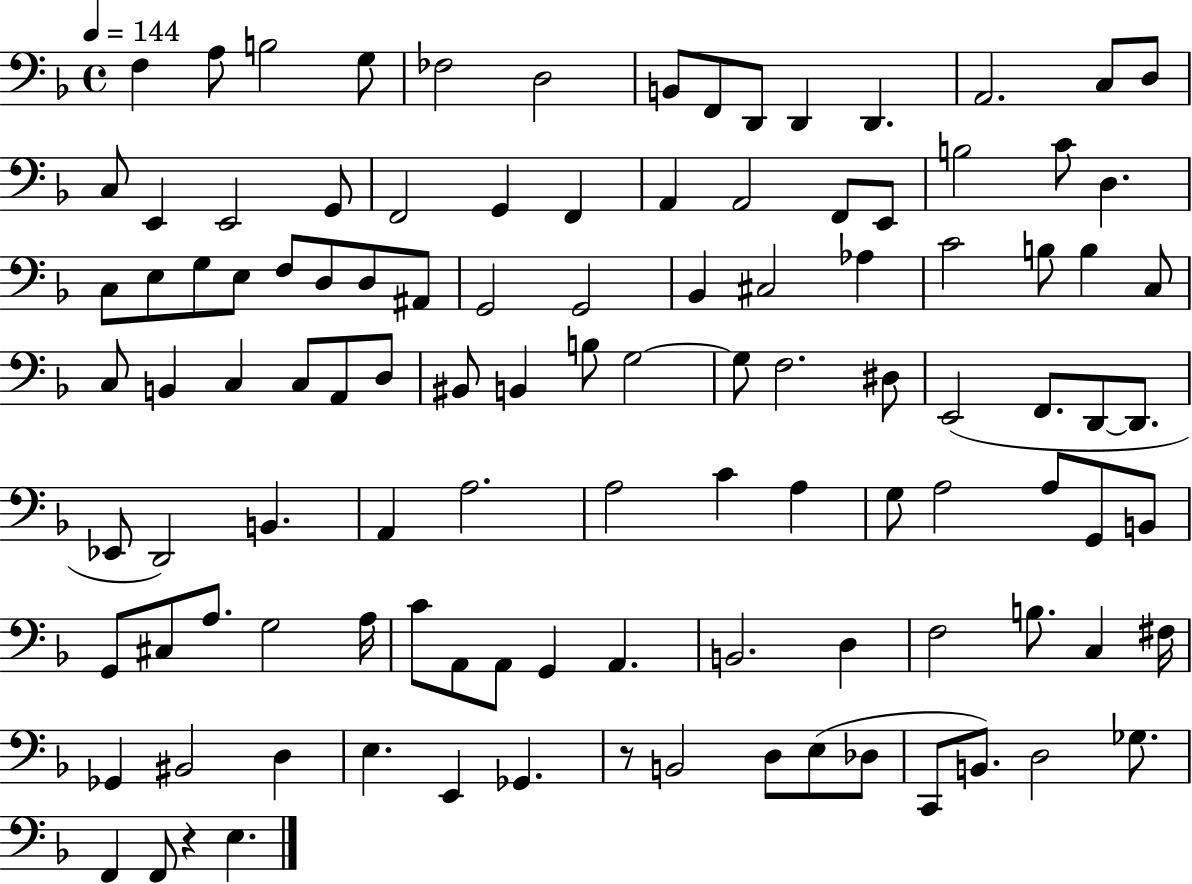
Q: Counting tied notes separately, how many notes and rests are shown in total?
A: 110